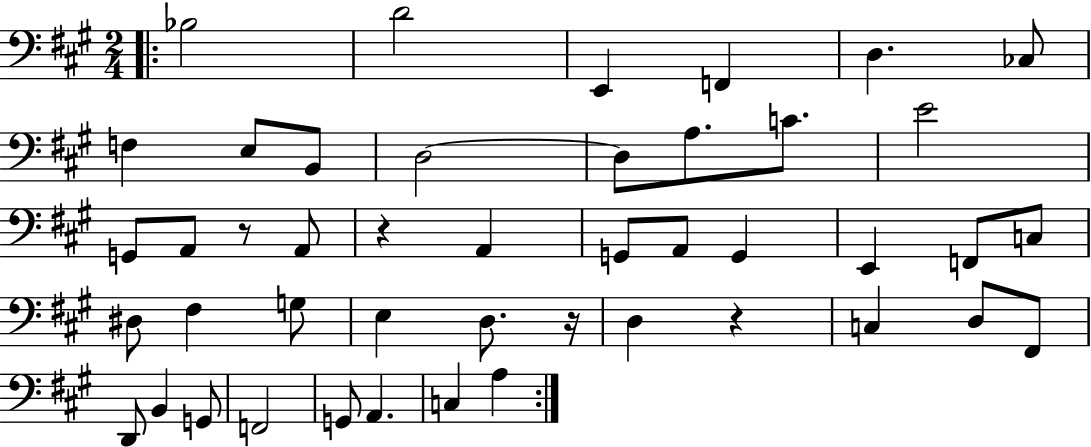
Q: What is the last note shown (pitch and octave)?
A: A3